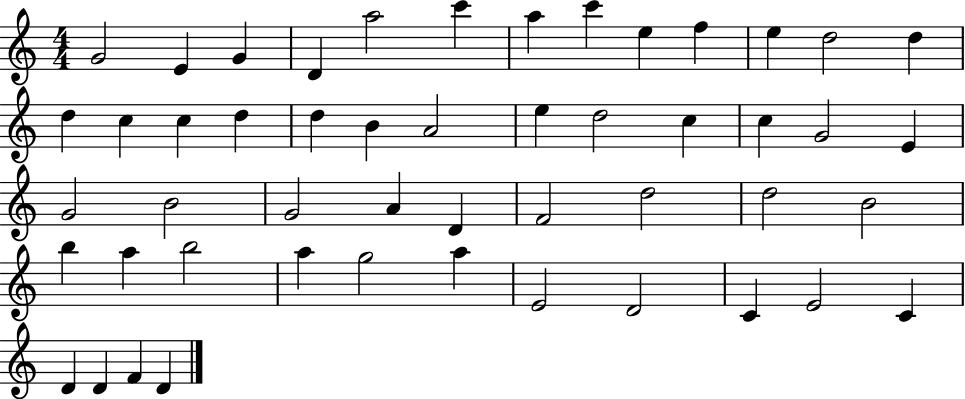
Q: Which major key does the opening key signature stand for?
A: C major